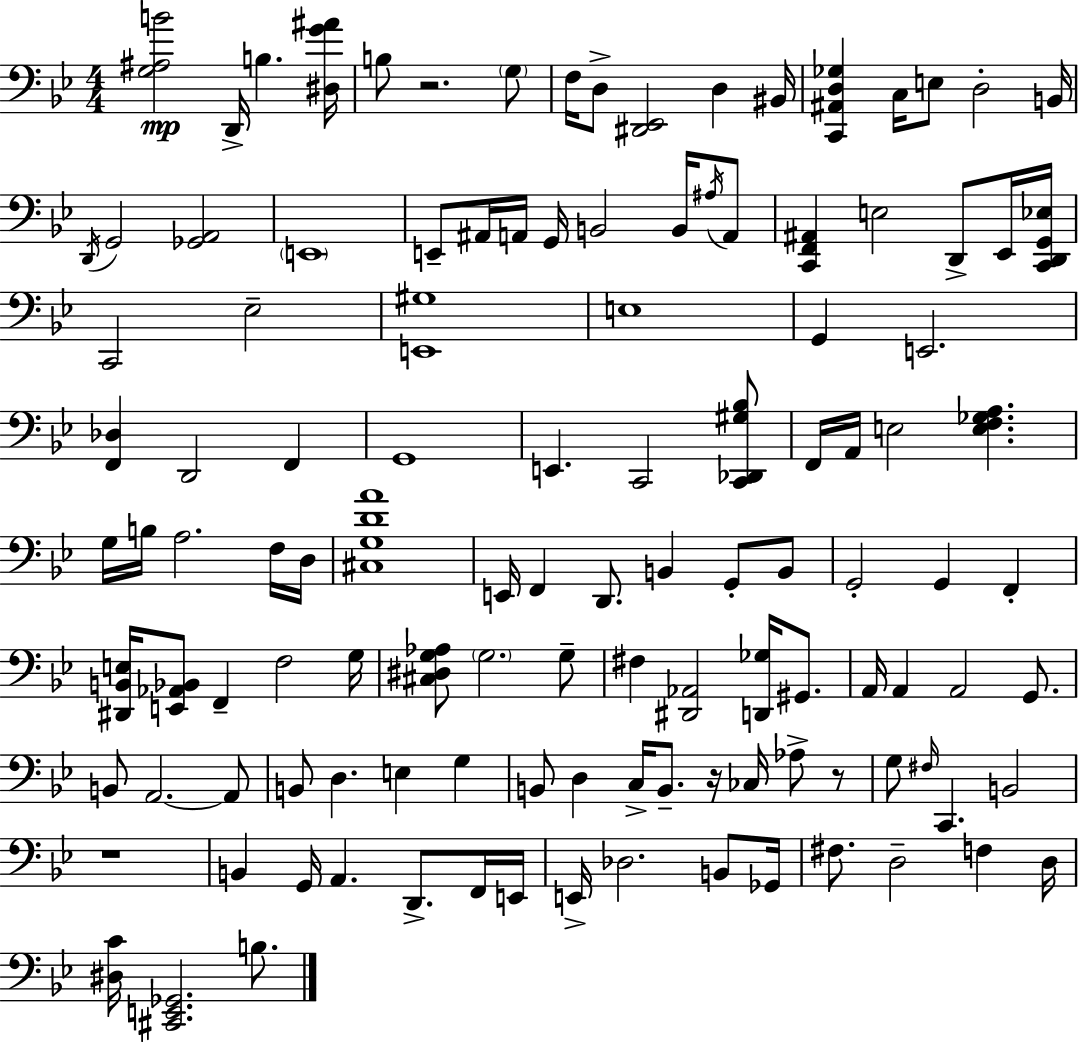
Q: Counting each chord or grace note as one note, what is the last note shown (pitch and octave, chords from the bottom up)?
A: B3